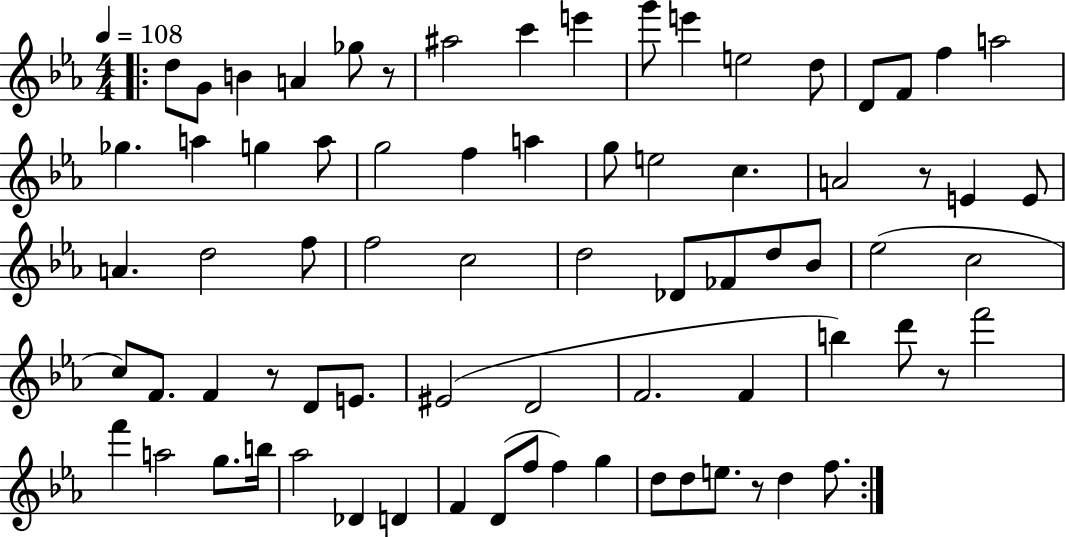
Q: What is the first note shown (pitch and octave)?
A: D5